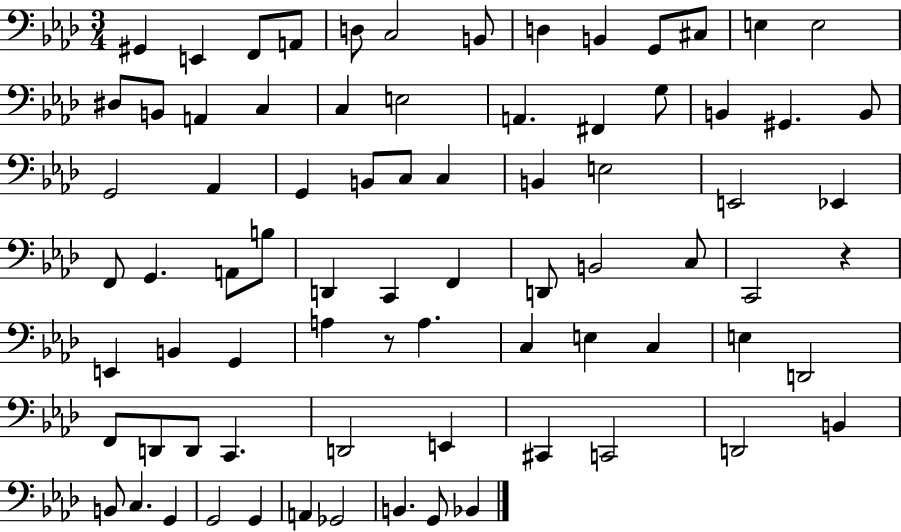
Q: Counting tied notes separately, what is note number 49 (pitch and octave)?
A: G2